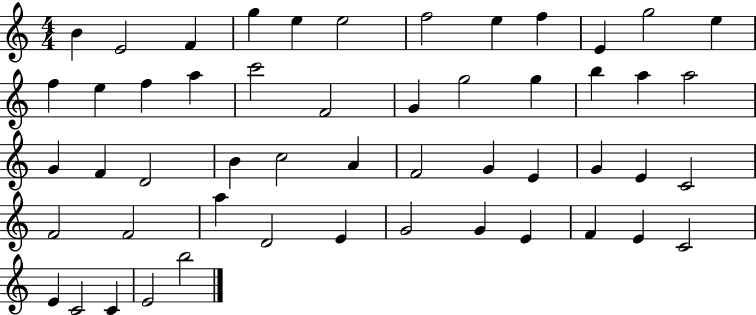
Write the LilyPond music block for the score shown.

{
  \clef treble
  \numericTimeSignature
  \time 4/4
  \key c \major
  b'4 e'2 f'4 | g''4 e''4 e''2 | f''2 e''4 f''4 | e'4 g''2 e''4 | \break f''4 e''4 f''4 a''4 | c'''2 f'2 | g'4 g''2 g''4 | b''4 a''4 a''2 | \break g'4 f'4 d'2 | b'4 c''2 a'4 | f'2 g'4 e'4 | g'4 e'4 c'2 | \break f'2 f'2 | a''4 d'2 e'4 | g'2 g'4 e'4 | f'4 e'4 c'2 | \break e'4 c'2 c'4 | e'2 b''2 | \bar "|."
}